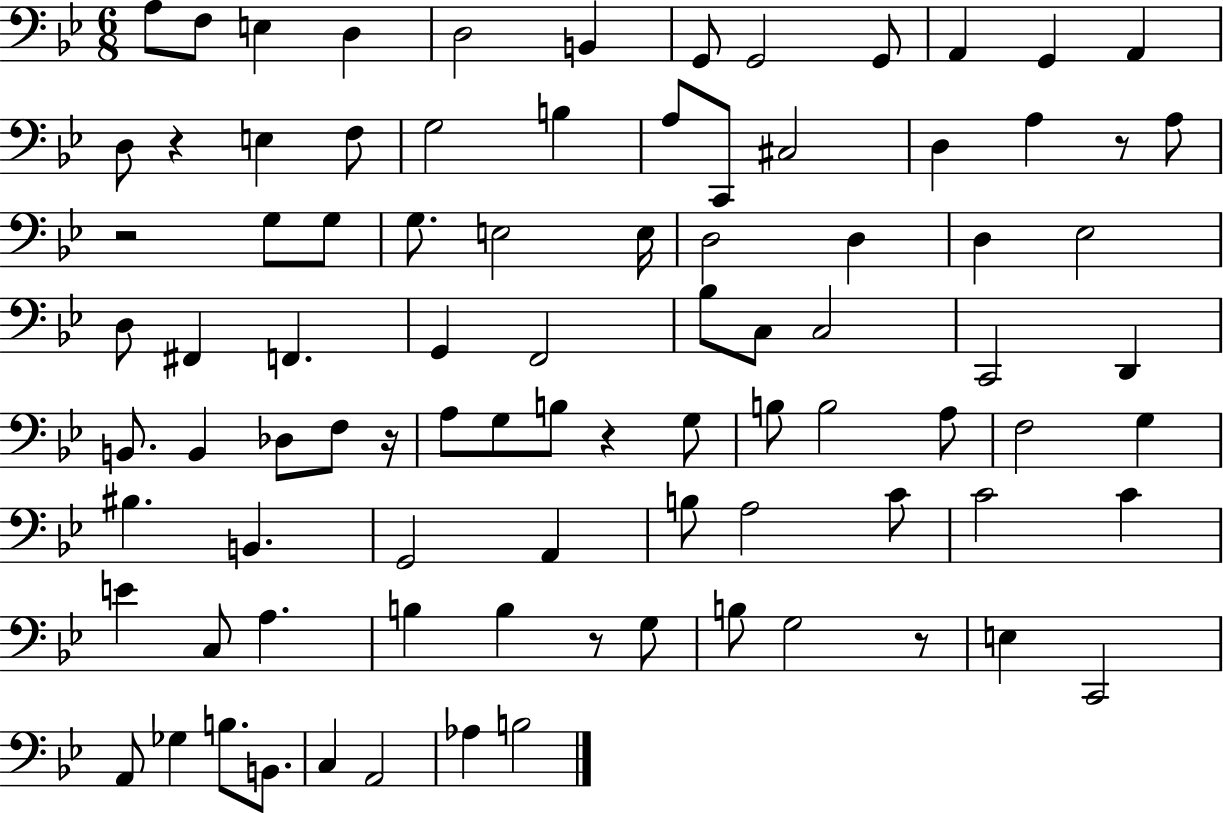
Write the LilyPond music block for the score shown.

{
  \clef bass
  \numericTimeSignature
  \time 6/8
  \key bes \major
  a8 f8 e4 d4 | d2 b,4 | g,8 g,2 g,8 | a,4 g,4 a,4 | \break d8 r4 e4 f8 | g2 b4 | a8 c,8 cis2 | d4 a4 r8 a8 | \break r2 g8 g8 | g8. e2 e16 | d2 d4 | d4 ees2 | \break d8 fis,4 f,4. | g,4 f,2 | bes8 c8 c2 | c,2 d,4 | \break b,8. b,4 des8 f8 r16 | a8 g8 b8 r4 g8 | b8 b2 a8 | f2 g4 | \break bis4. b,4. | g,2 a,4 | b8 a2 c'8 | c'2 c'4 | \break e'4 c8 a4. | b4 b4 r8 g8 | b8 g2 r8 | e4 c,2 | \break a,8 ges4 b8. b,8. | c4 a,2 | aes4 b2 | \bar "|."
}